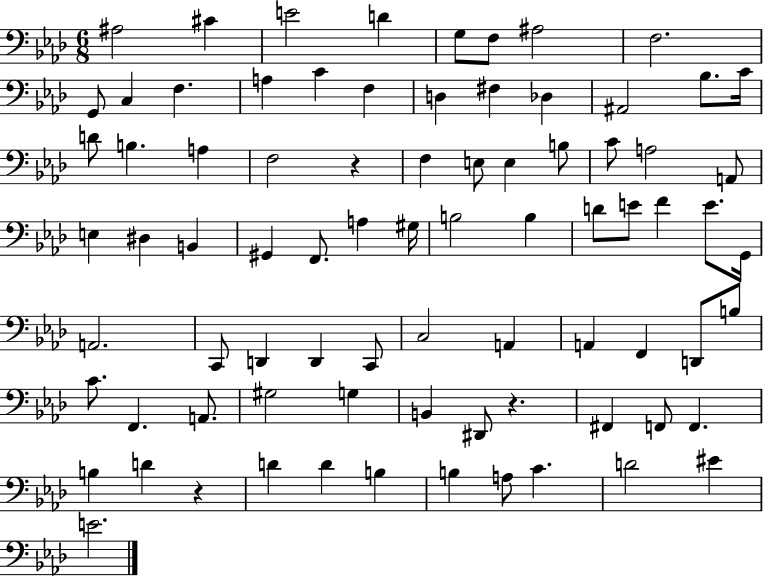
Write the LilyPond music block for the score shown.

{
  \clef bass
  \numericTimeSignature
  \time 6/8
  \key aes \major
  ais2 cis'4 | e'2 d'4 | g8 f8 ais2 | f2. | \break g,8 c4 f4. | a4 c'4 f4 | d4 fis4 des4 | ais,2 bes8. c'16 | \break d'8 b4. a4 | f2 r4 | f4 e8 e4 b8 | c'8 a2 a,8 | \break e4 dis4 b,4 | gis,4 f,8. a4 gis16 | b2 b4 | d'8 e'8 f'4 e'8. g,16 | \break a,2. | c,8 d,4 d,4 c,8 | c2 a,4 | a,4 f,4 d,8 b8 | \break c'8. f,4. a,8. | gis2 g4 | b,4 dis,8 r4. | fis,4 f,8 f,4. | \break b4 d'4 r4 | d'4 d'4 b4 | b4 a8 c'4. | d'2 eis'4 | \break e'2. | \bar "|."
}